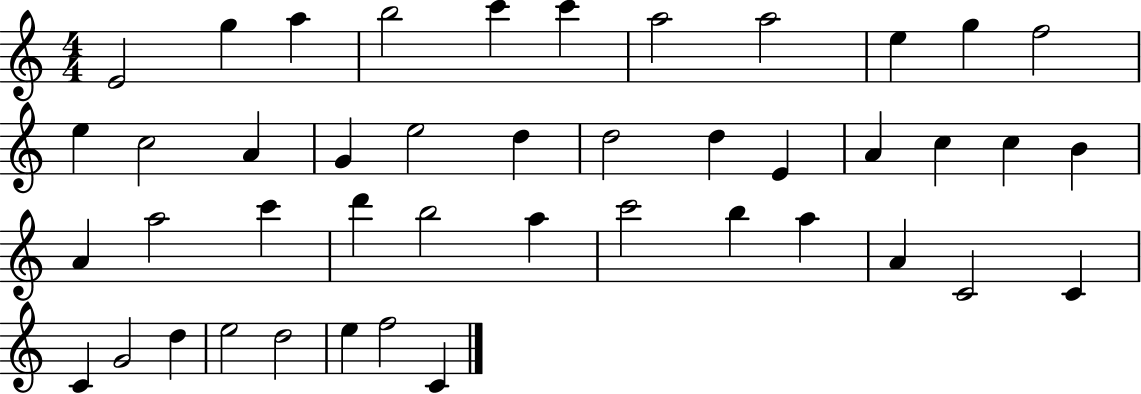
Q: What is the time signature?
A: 4/4